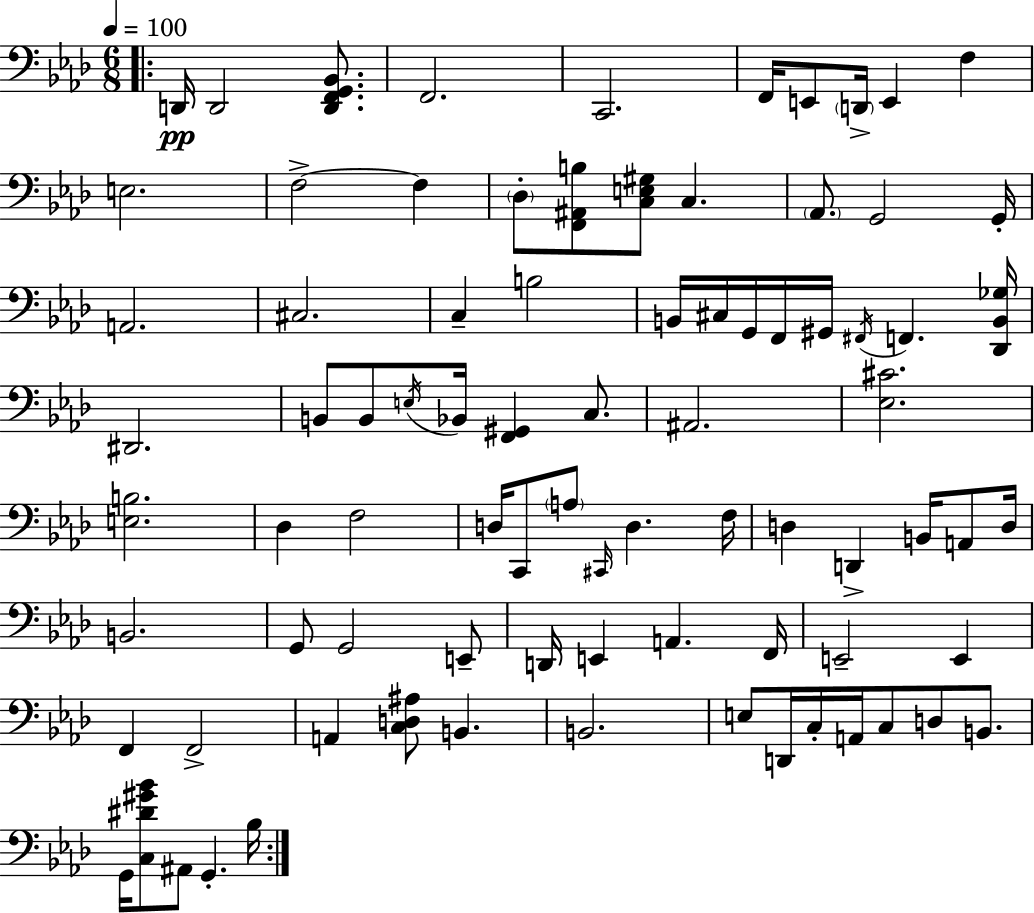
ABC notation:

X:1
T:
M:6/8
L:1/8
Q:1/4=100
K:Fm clef=bass
|: !pp!=D,,/2 =D,,4 [=D,,F,,G,,B,,]3/2 | F,,6 | C,,6 | F,,/2 =E,, !accent!=D,,/2 =E,,2 F,2 |
=E,6 | !accent!F,4- F,2 | .D, [F,,^A,,=B,] [C,=E,^G,] C,3 | A,,3/2 G,,4 .G,,/2 |
=A,,6 | ^C,6 | !tenuto!C,2 =B,4 | =B,,/2 ^C,/2 G,,/2 F,,/2 ^G,,/2 {/^F,,/2} =F,,3 [D,,=B,,_G,]/2 |
^D,,6 | =B,, =B,, {/=E,/2} _B,,/2 [F,,^G,,]2 C,3/2 | ^A,,6 | [E,^C]6 |
[=E,=B,]6 | D,2 F,4 | =D,/2 C,, =A, {^C,,/2} =D,3 F,/2 | =D,2 !accent!=D,,2 =B,,/2 =A,, =D,/2 |
=B,,6 | G,, G,,4 !tenuto!=E,, | =D,,/2 =E,,2 =A,,3 F,,/2 | !tenuto!=E,,4 =E,,2 |
F,,2 !accent!F,,4 | =A,,2 [C,=D,^A,] =B,,3 | =B,,6 | =E, =D,,/2 .C,/2 =A,,/2 C, =D, =B,,3/2 |
G,,/2 [C,^D^GB] ^A,, .=G,,3 B,/2 :|